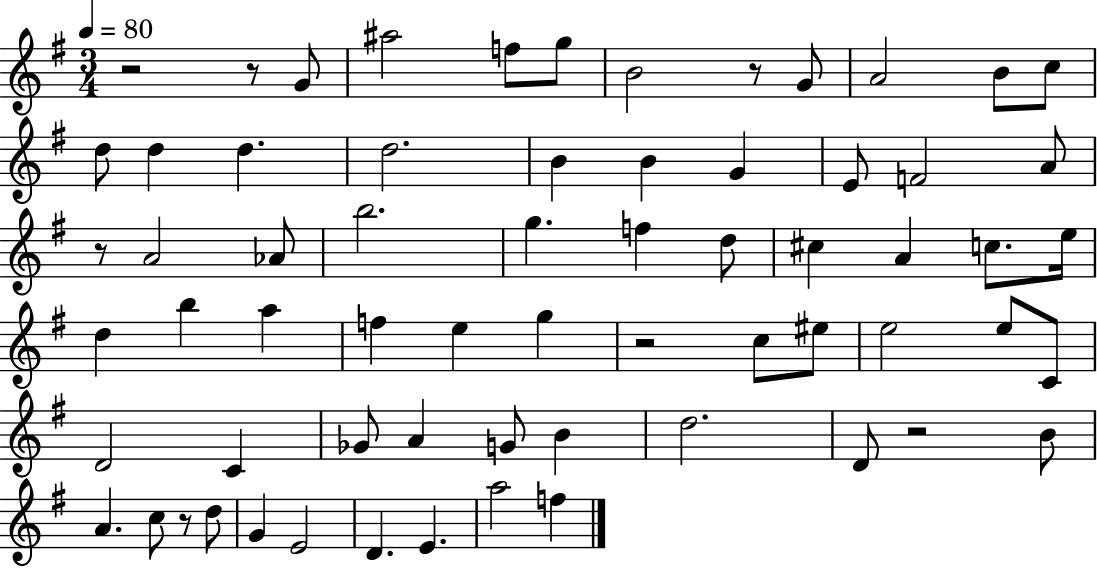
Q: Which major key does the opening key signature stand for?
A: G major